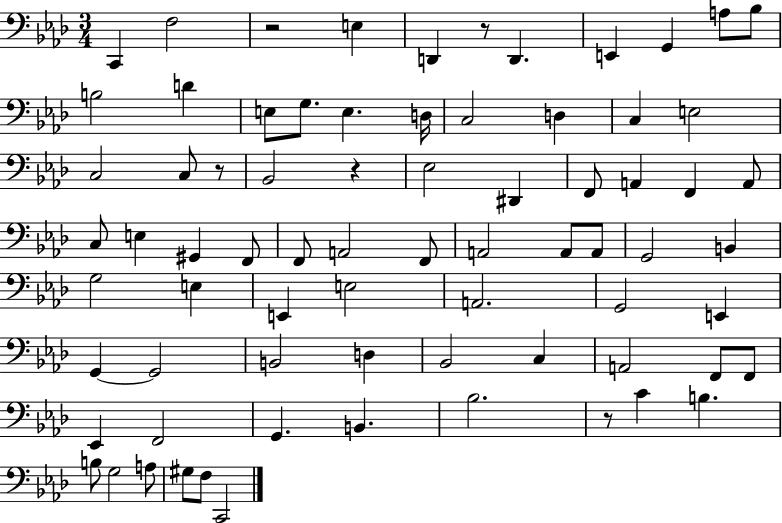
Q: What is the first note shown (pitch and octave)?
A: C2